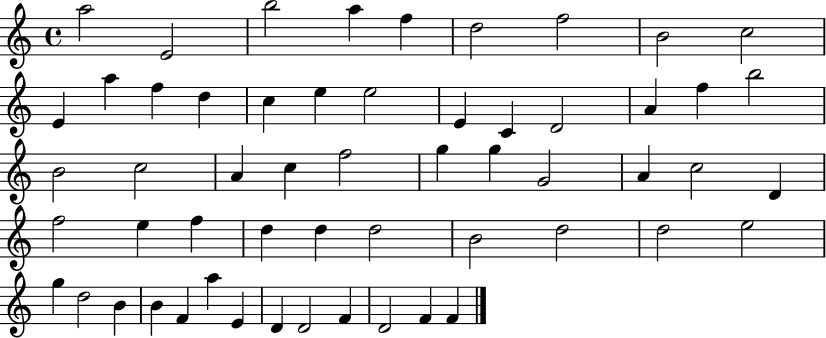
{
  \clef treble
  \time 4/4
  \defaultTimeSignature
  \key c \major
  a''2 e'2 | b''2 a''4 f''4 | d''2 f''2 | b'2 c''2 | \break e'4 a''4 f''4 d''4 | c''4 e''4 e''2 | e'4 c'4 d'2 | a'4 f''4 b''2 | \break b'2 c''2 | a'4 c''4 f''2 | g''4 g''4 g'2 | a'4 c''2 d'4 | \break f''2 e''4 f''4 | d''4 d''4 d''2 | b'2 d''2 | d''2 e''2 | \break g''4 d''2 b'4 | b'4 f'4 a''4 e'4 | d'4 d'2 f'4 | d'2 f'4 f'4 | \break \bar "|."
}